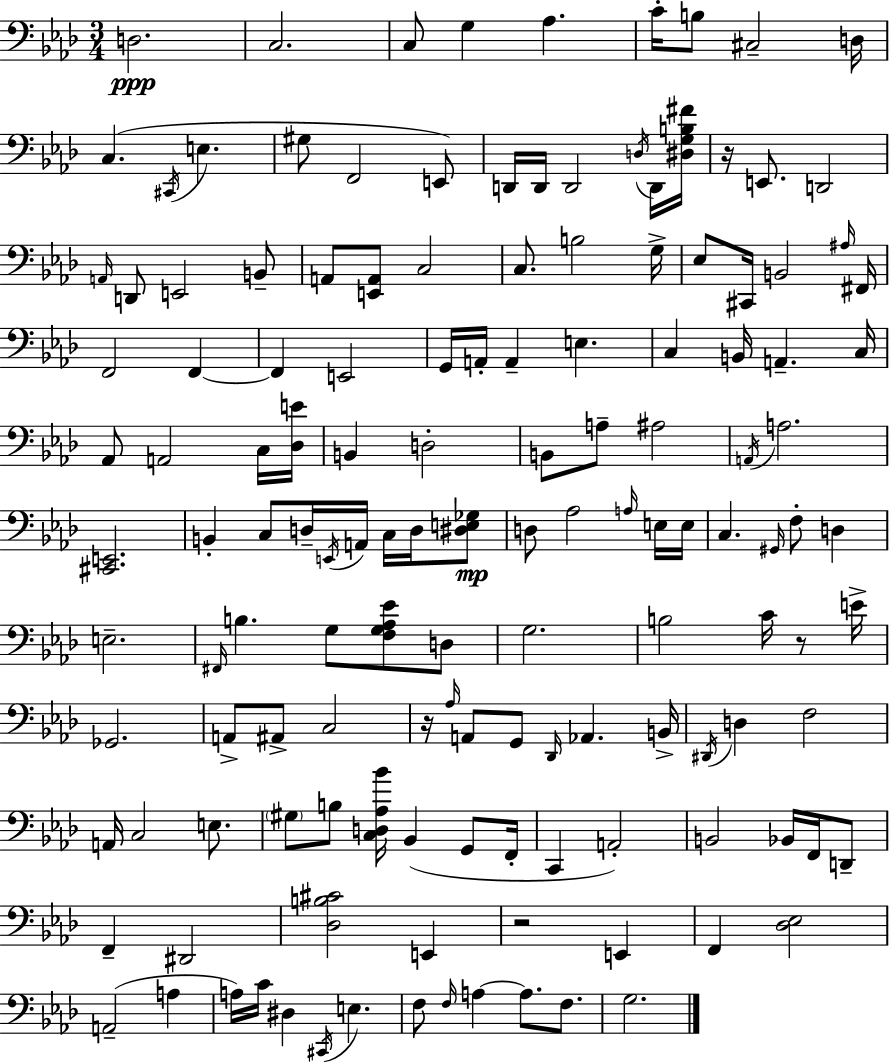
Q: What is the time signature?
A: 3/4